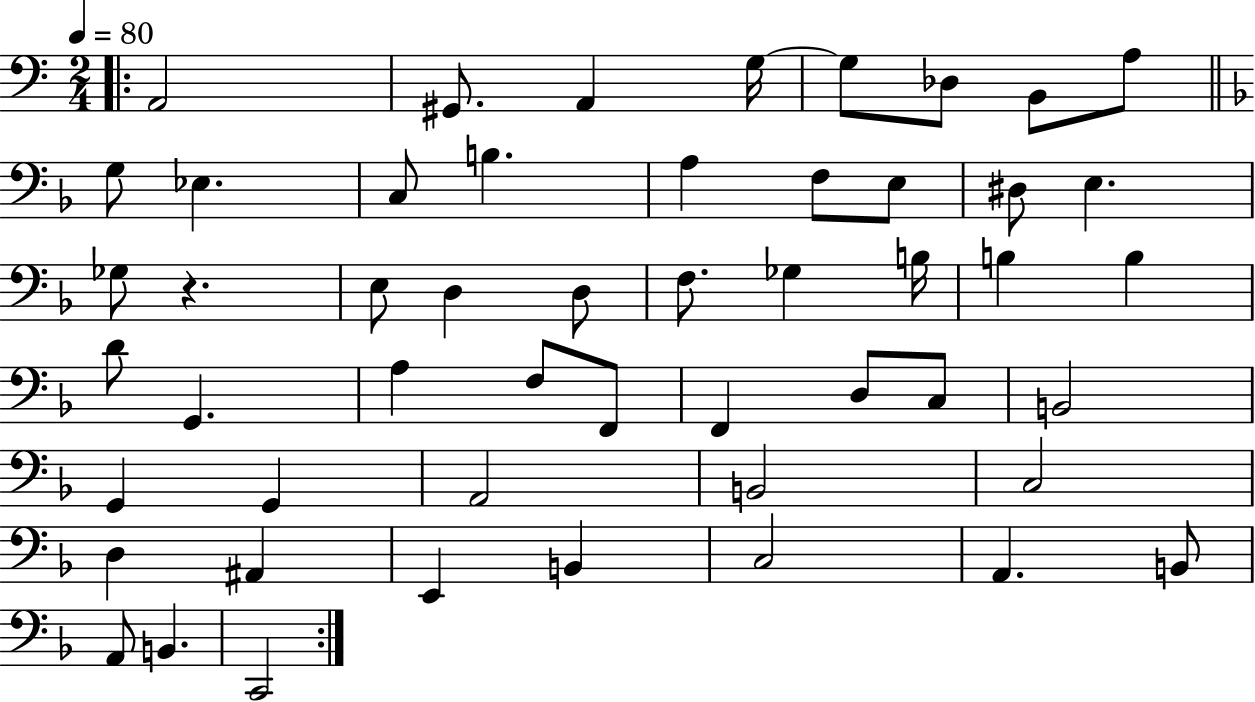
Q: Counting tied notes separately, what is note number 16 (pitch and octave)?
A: D#3